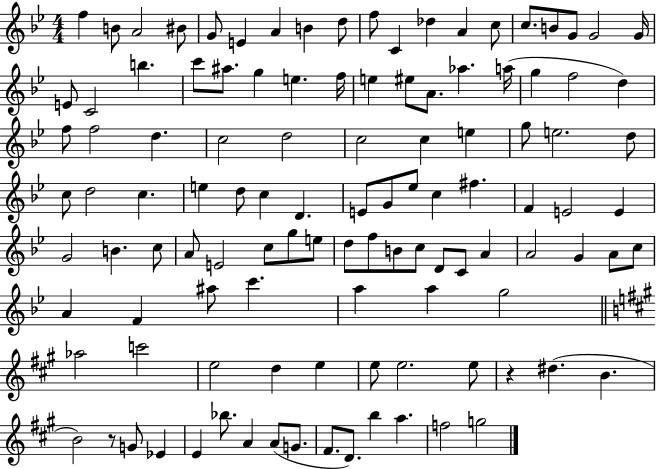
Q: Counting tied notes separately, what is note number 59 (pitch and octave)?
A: F4